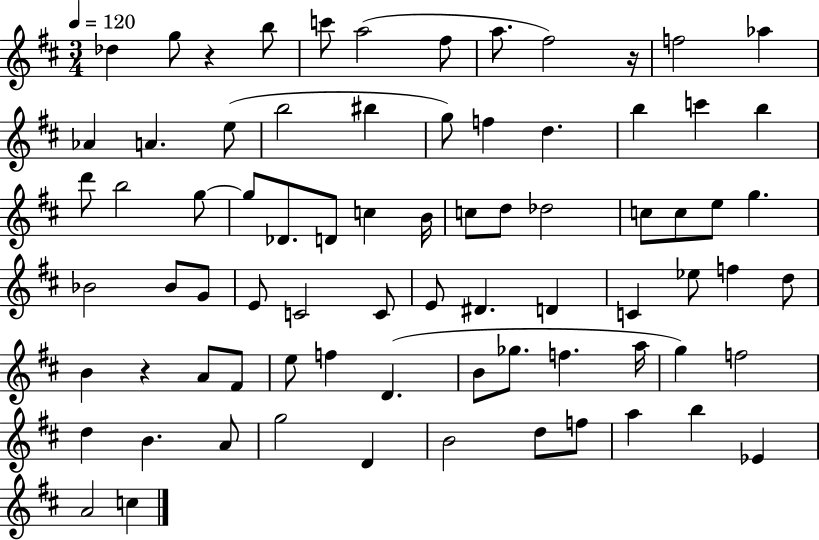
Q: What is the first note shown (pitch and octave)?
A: Db5